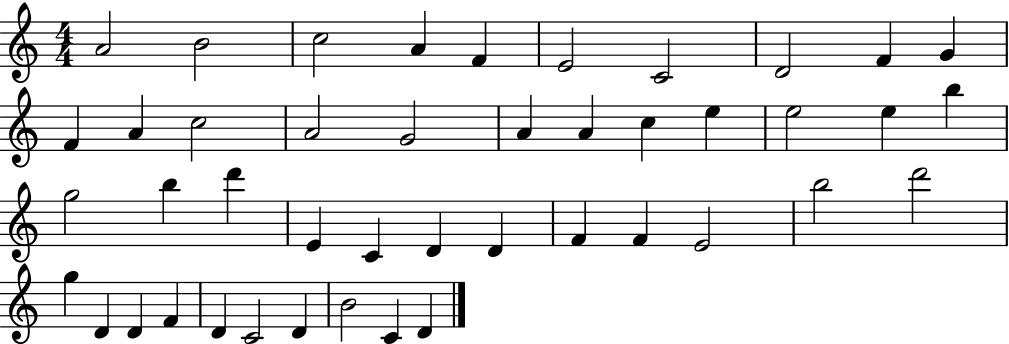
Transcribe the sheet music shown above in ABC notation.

X:1
T:
M:4/4
L:1/8
K:C
A4 B4 | c4 A2 F2 | E4 C4 | D4 F2 G2 |
F2 A2 c4 | A4 G4 | A2 A2 c2 e2 | e4 e2 b2 |
g4 b2 d'2 | E2 C2 D2 D2 | F2 F2 E4 | b4 d'4 |
g2 D2 D2 F2 | D2 C4 D2 | B4 C2 D2 |]